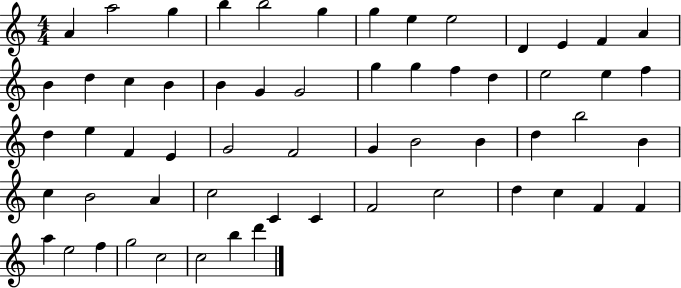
A4/q A5/h G5/q B5/q B5/h G5/q G5/q E5/q E5/h D4/q E4/q F4/q A4/q B4/q D5/q C5/q B4/q B4/q G4/q G4/h G5/q G5/q F5/q D5/q E5/h E5/q F5/q D5/q E5/q F4/q E4/q G4/h F4/h G4/q B4/h B4/q D5/q B5/h B4/q C5/q B4/h A4/q C5/h C4/q C4/q F4/h C5/h D5/q C5/q F4/q F4/q A5/q E5/h F5/q G5/h C5/h C5/h B5/q D6/q